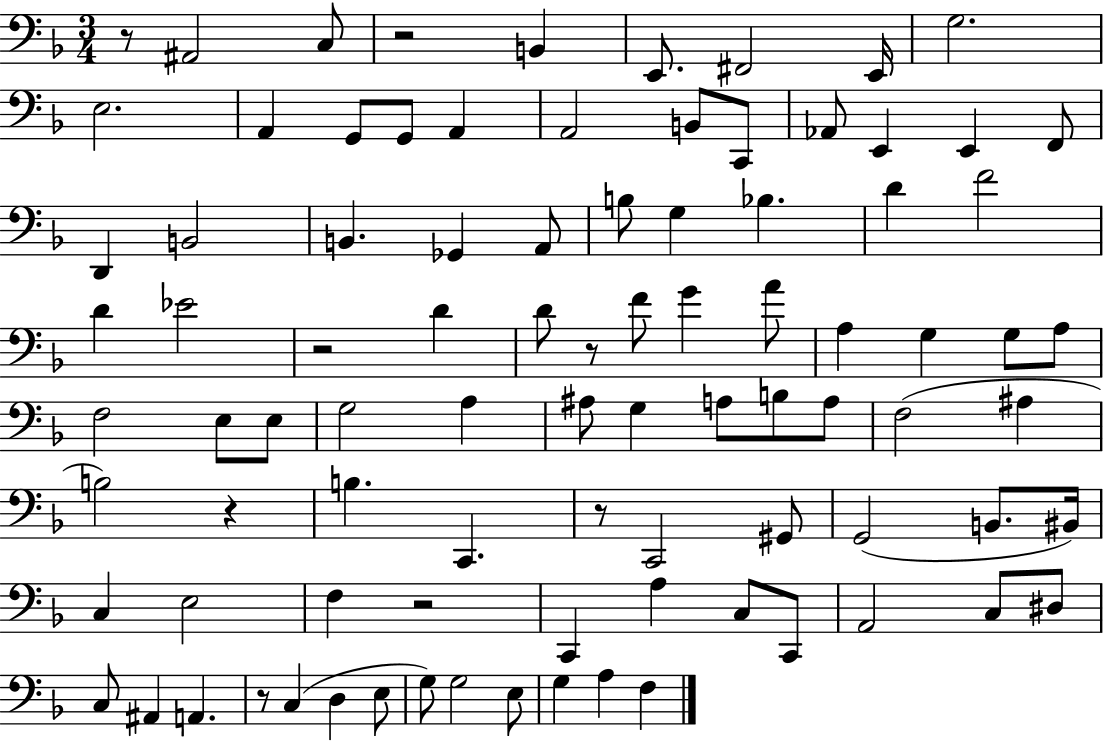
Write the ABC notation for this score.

X:1
T:
M:3/4
L:1/8
K:F clef=bass
z ^A,,4 C, | z4 =B,,2 | E,,3/2 ^F,,4 E,,/2 | G,6 |
E,6 | A,,2 G,, G,, A,,2 | A,,4 =B,, C,, | _A,, E,,2 E,,2 F,, |
D,,2 =B,,4 | =B,,3 _G,,2 A,, | =B, G,2 _B,3 | D2 F4 |
D2 _E4 | z4 D2 | D z F G2 A | A,2 G,2 G, A, |
F,4 E, E, | G,4 A,2 | ^A, G,2 =A, =B, =A, | (F,4 ^A,2 |
=B,4) z2 | =B,3 C,,3 | z C,,4 ^G,, | (G,,4 =B,,3/2 ^B,,/2) |
C,2 E,4 | F,2 z4 | C,,2 A,2 C, C,, | A,,4 C, ^D, |
C, ^A,,2 =A,,3 | z (C,2 D,2 E, | G,) G,4 E, | G,2 A,2 F,2 |]